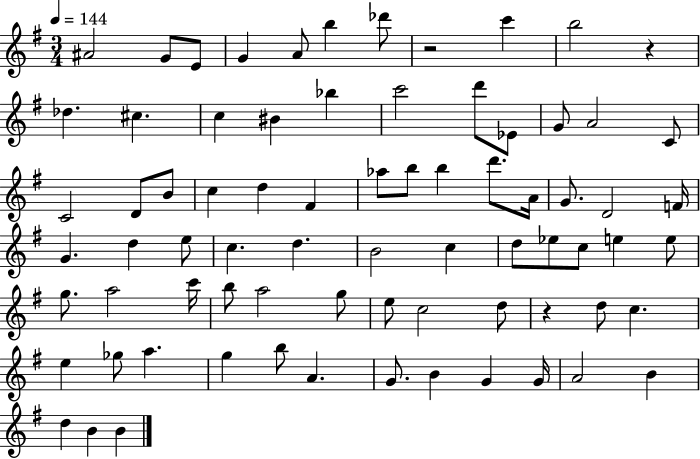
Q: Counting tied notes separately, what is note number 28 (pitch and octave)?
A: B5